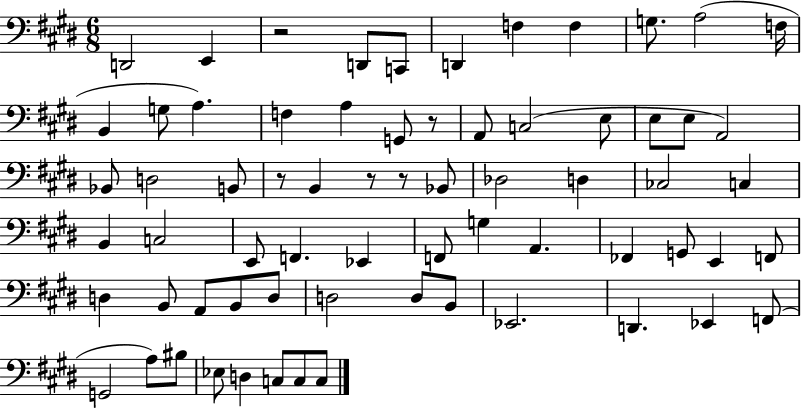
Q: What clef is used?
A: bass